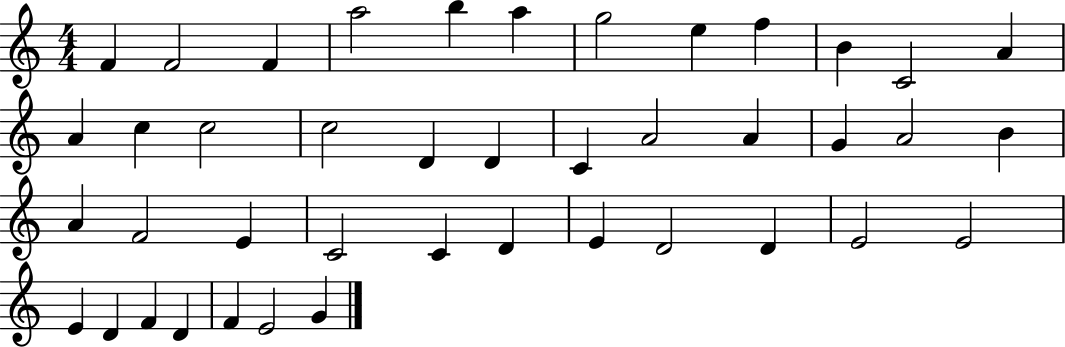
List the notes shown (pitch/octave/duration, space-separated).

F4/q F4/h F4/q A5/h B5/q A5/q G5/h E5/q F5/q B4/q C4/h A4/q A4/q C5/q C5/h C5/h D4/q D4/q C4/q A4/h A4/q G4/q A4/h B4/q A4/q F4/h E4/q C4/h C4/q D4/q E4/q D4/h D4/q E4/h E4/h E4/q D4/q F4/q D4/q F4/q E4/h G4/q